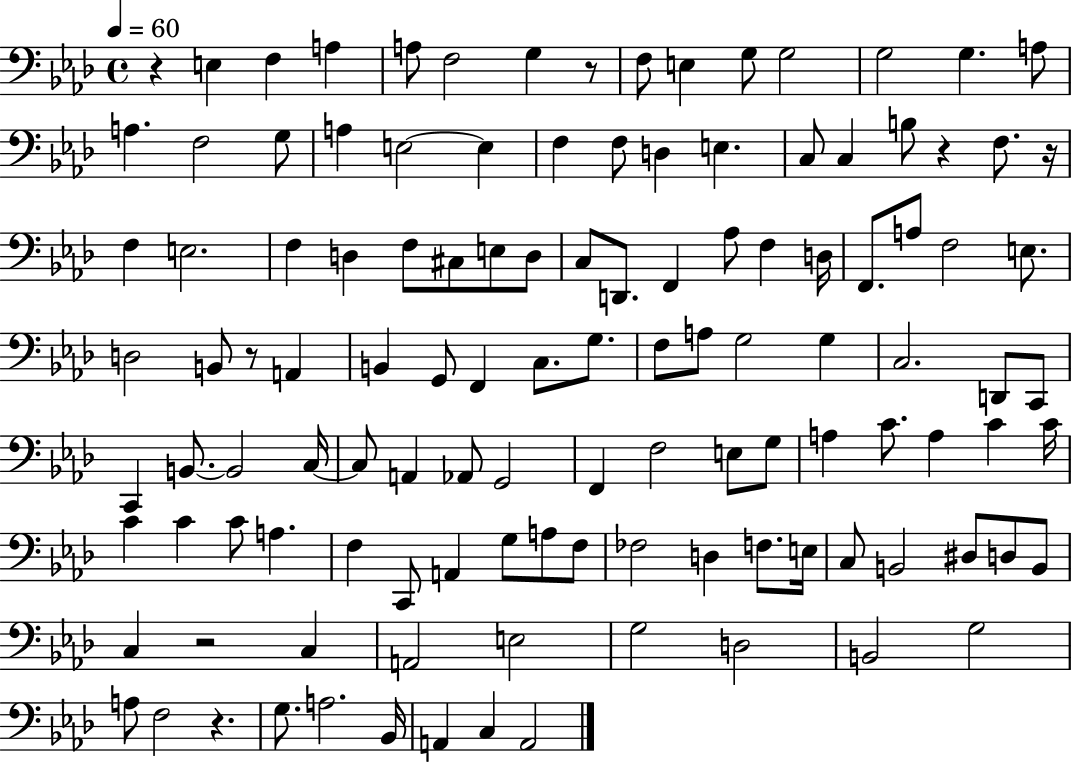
R/q E3/q F3/q A3/q A3/e F3/h G3/q R/e F3/e E3/q G3/e G3/h G3/h G3/q. A3/e A3/q. F3/h G3/e A3/q E3/h E3/q F3/q F3/e D3/q E3/q. C3/e C3/q B3/e R/q F3/e. R/s F3/q E3/h. F3/q D3/q F3/e C#3/e E3/e D3/e C3/e D2/e. F2/q Ab3/e F3/q D3/s F2/e. A3/e F3/h E3/e. D3/h B2/e R/e A2/q B2/q G2/e F2/q C3/e. G3/e. F3/e A3/e G3/h G3/q C3/h. D2/e C2/e C2/q B2/e. B2/h C3/s C3/e A2/q Ab2/e G2/h F2/q F3/h E3/e G3/e A3/q C4/e. A3/q C4/q C4/s C4/q C4/q C4/e A3/q. F3/q C2/e A2/q G3/e A3/e F3/e Fb3/h D3/q F3/e. E3/s C3/e B2/h D#3/e D3/e B2/e C3/q R/h C3/q A2/h E3/h G3/h D3/h B2/h G3/h A3/e F3/h R/q. G3/e. A3/h. Bb2/s A2/q C3/q A2/h